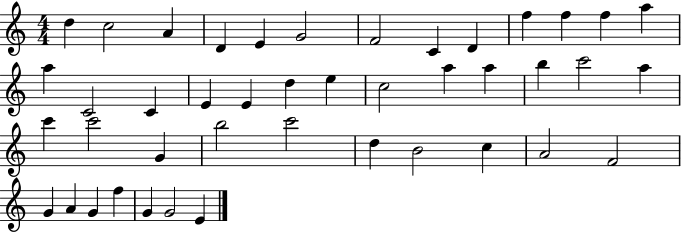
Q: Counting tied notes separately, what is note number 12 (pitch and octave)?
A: F5